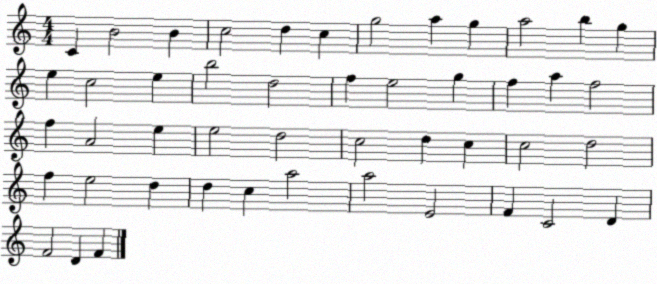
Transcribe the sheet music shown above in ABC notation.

X:1
T:
M:4/4
L:1/8
K:C
C2 B4 B2 | c4 d2 c2 | g4 a2 g2 | a4 b2 g2 |
e2 c4 e2 | b4 d4 | f2 e4 g2 | f2 a2 f4 |
f2 A4 e2 | e4 d4 | c4 d2 c2 | c4 d4 |
f2 e4 d2 | d2 c2 a4 | a4 E4 | F2 C4 D2 |
F4 D2 F2 |]